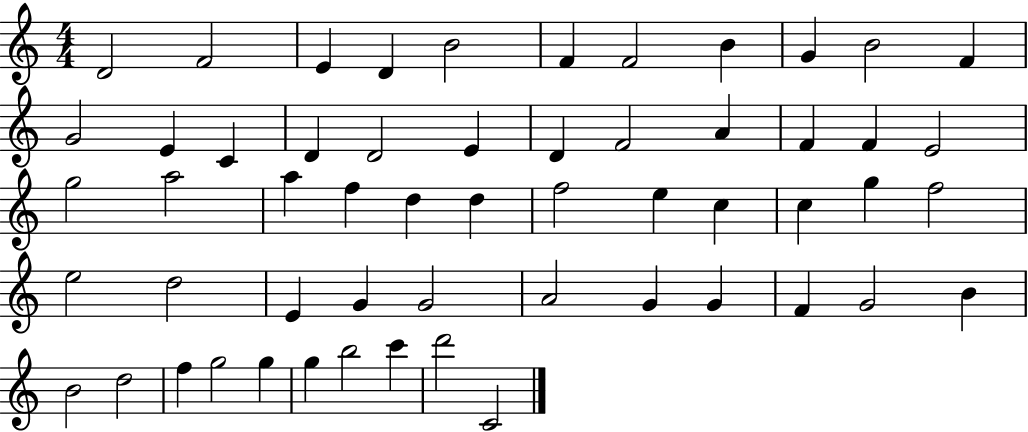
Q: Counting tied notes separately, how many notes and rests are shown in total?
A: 56